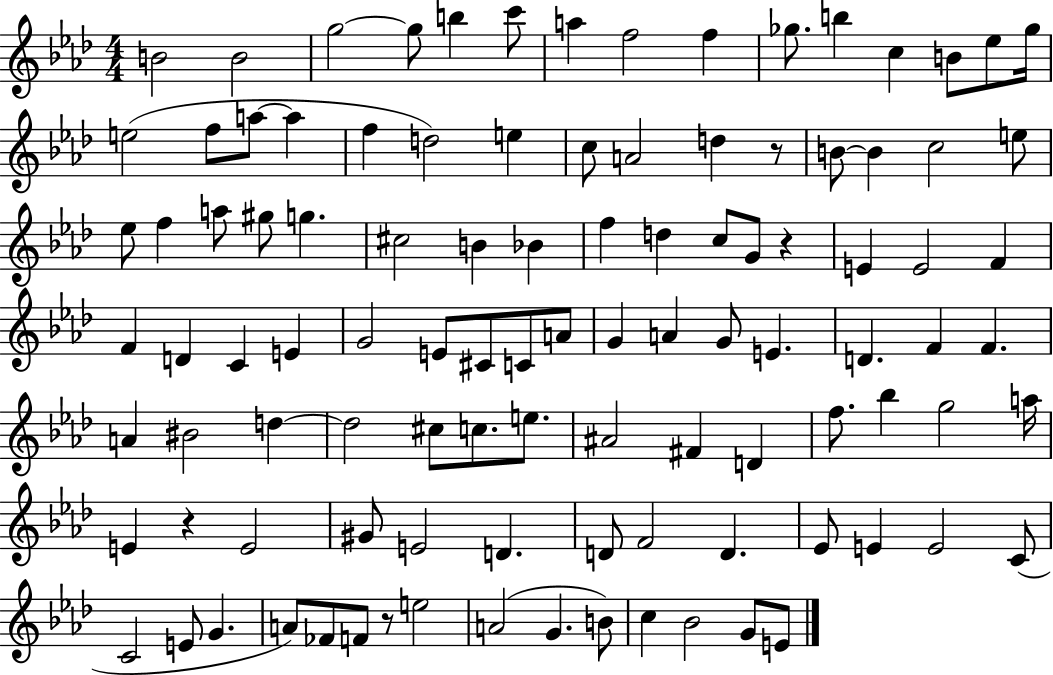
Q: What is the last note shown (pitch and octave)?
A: E4